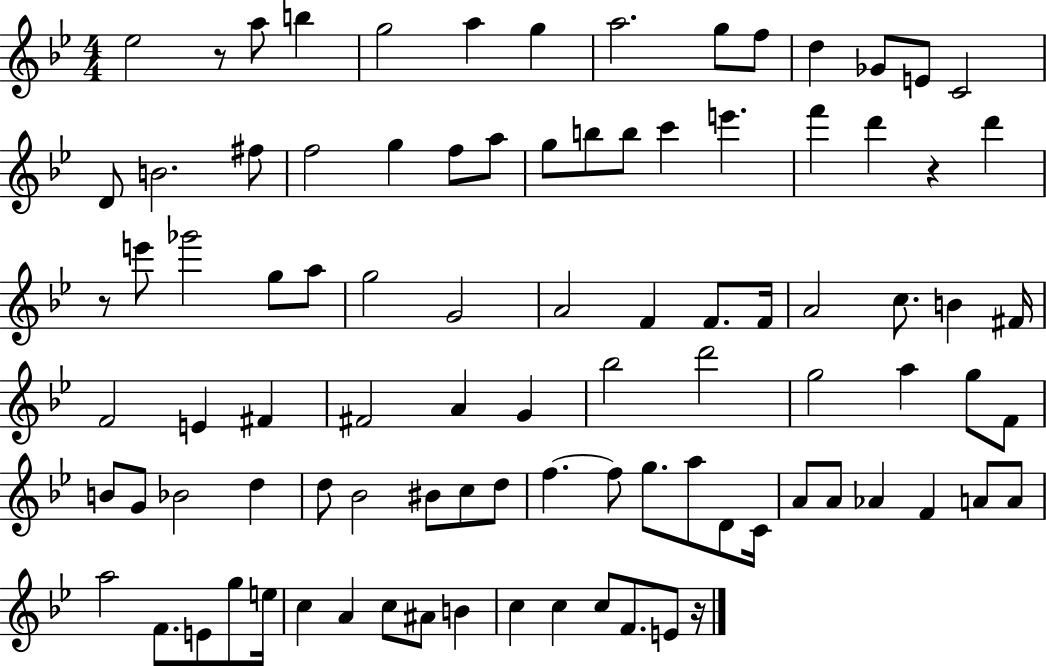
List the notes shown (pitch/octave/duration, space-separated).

Eb5/h R/e A5/e B5/q G5/h A5/q G5/q A5/h. G5/e F5/e D5/q Gb4/e E4/e C4/h D4/e B4/h. F#5/e F5/h G5/q F5/e A5/e G5/e B5/e B5/e C6/q E6/q. F6/q D6/q R/q D6/q R/e E6/e Gb6/h G5/e A5/e G5/h G4/h A4/h F4/q F4/e. F4/s A4/h C5/e. B4/q F#4/s F4/h E4/q F#4/q F#4/h A4/q G4/q Bb5/h D6/h G5/h A5/q G5/e F4/e B4/e G4/e Bb4/h D5/q D5/e Bb4/h B#4/e C5/e D5/e F5/q. F5/e G5/e. A5/e D4/e C4/s A4/e A4/e Ab4/q F4/q A4/e A4/e A5/h F4/e. E4/e G5/e E5/s C5/q A4/q C5/e A#4/e B4/q C5/q C5/q C5/e F4/e. E4/e R/s